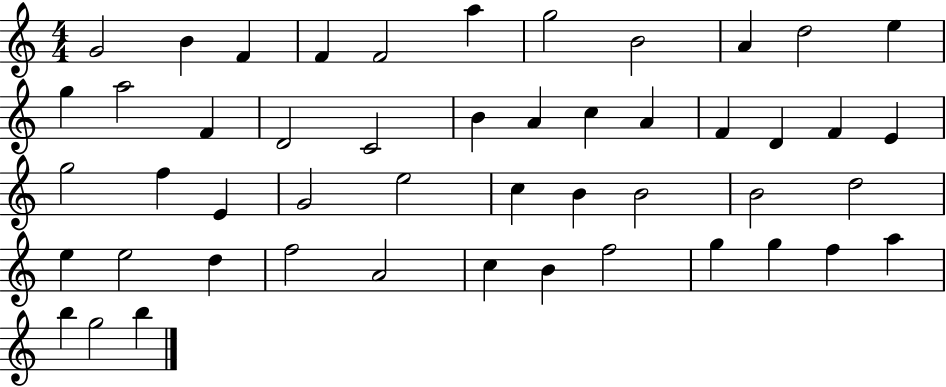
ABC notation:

X:1
T:
M:4/4
L:1/8
K:C
G4 B2 F2 | F2 F4 a2 | g4 B4 | A2 d4 e2 |
g2 a4 F2 | D4 C4 | B2 A2 c2 A2 | F2 D2 F2 E2 |
g4 f2 E2 | G4 e4 | c2 B2 B4 | B4 d4 |
e2 e4 d2 | f4 A4 | c2 B2 f4 | g2 g2 f2 a2 |
b2 g4 b2 |]